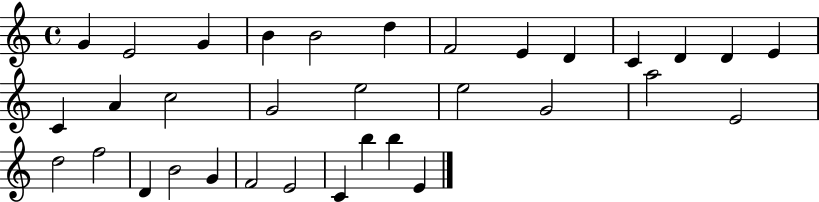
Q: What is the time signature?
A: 4/4